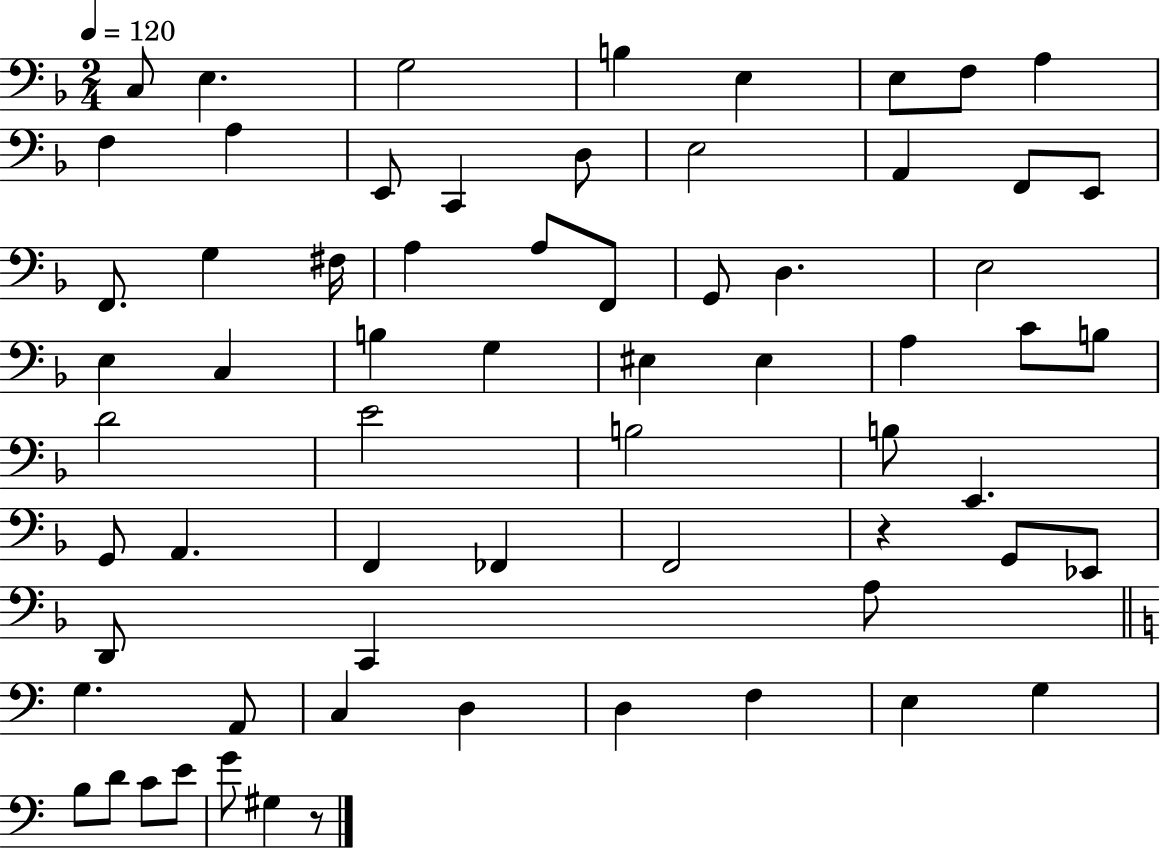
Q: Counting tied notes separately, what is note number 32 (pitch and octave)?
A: E#3